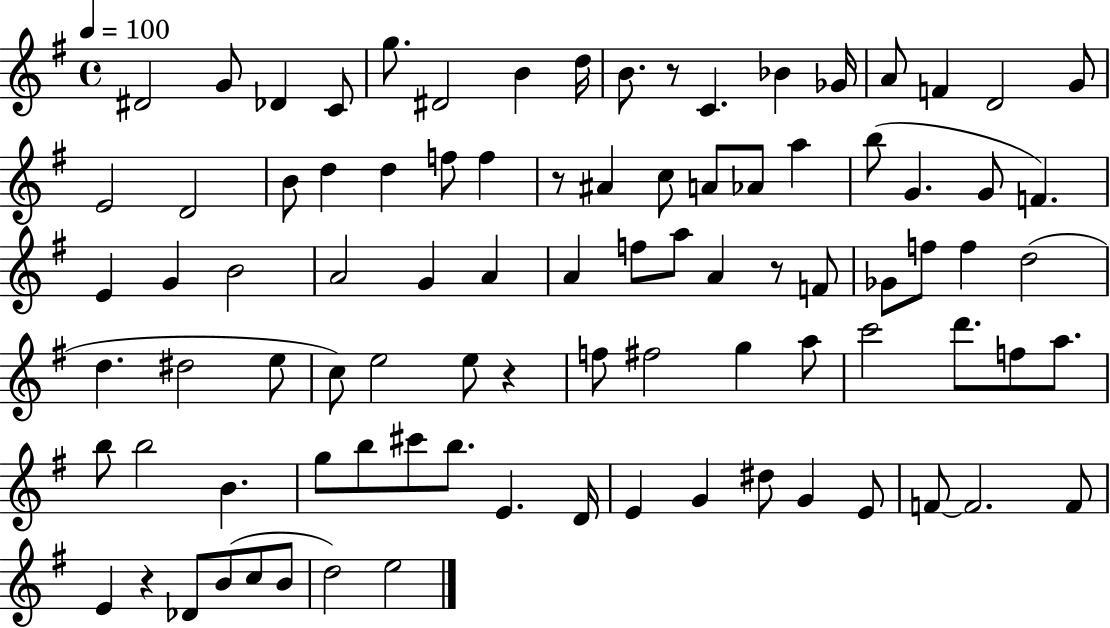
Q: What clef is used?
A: treble